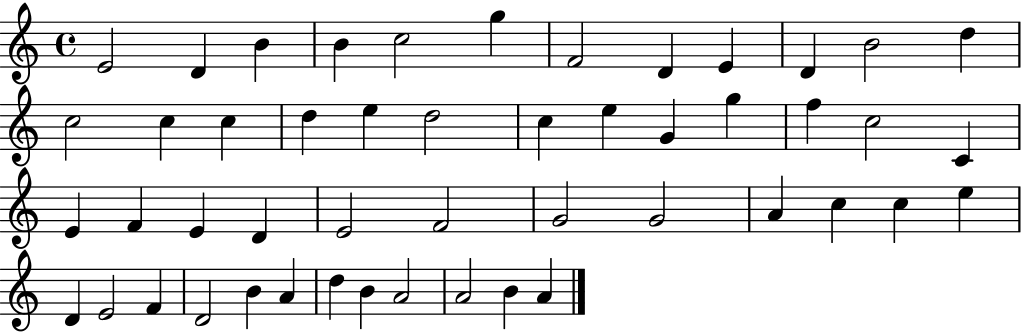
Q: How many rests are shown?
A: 0